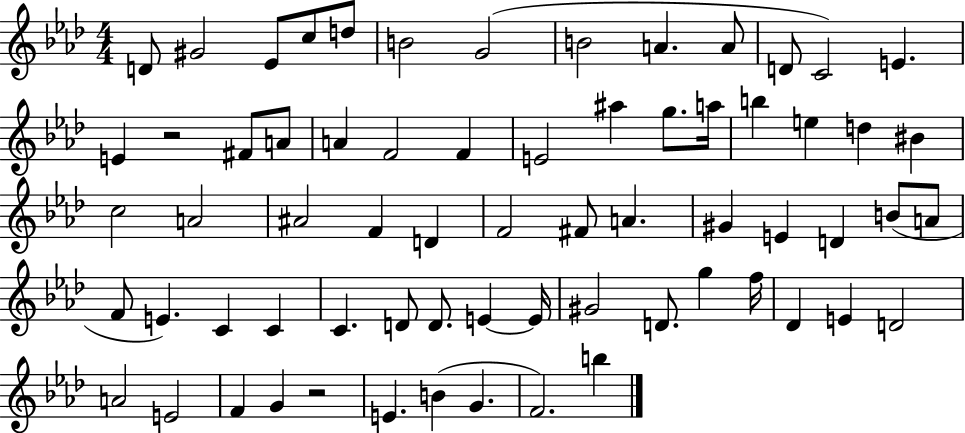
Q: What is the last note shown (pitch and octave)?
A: B5